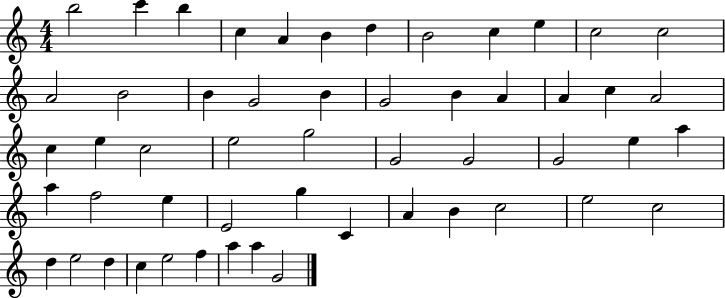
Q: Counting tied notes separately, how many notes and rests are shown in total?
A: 53